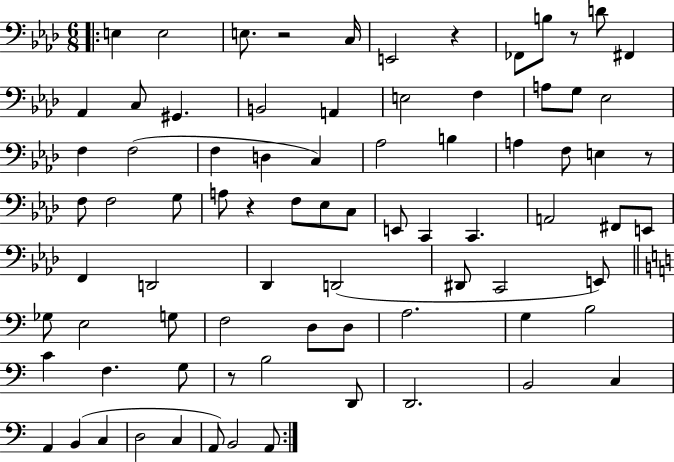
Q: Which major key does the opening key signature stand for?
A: Ab major